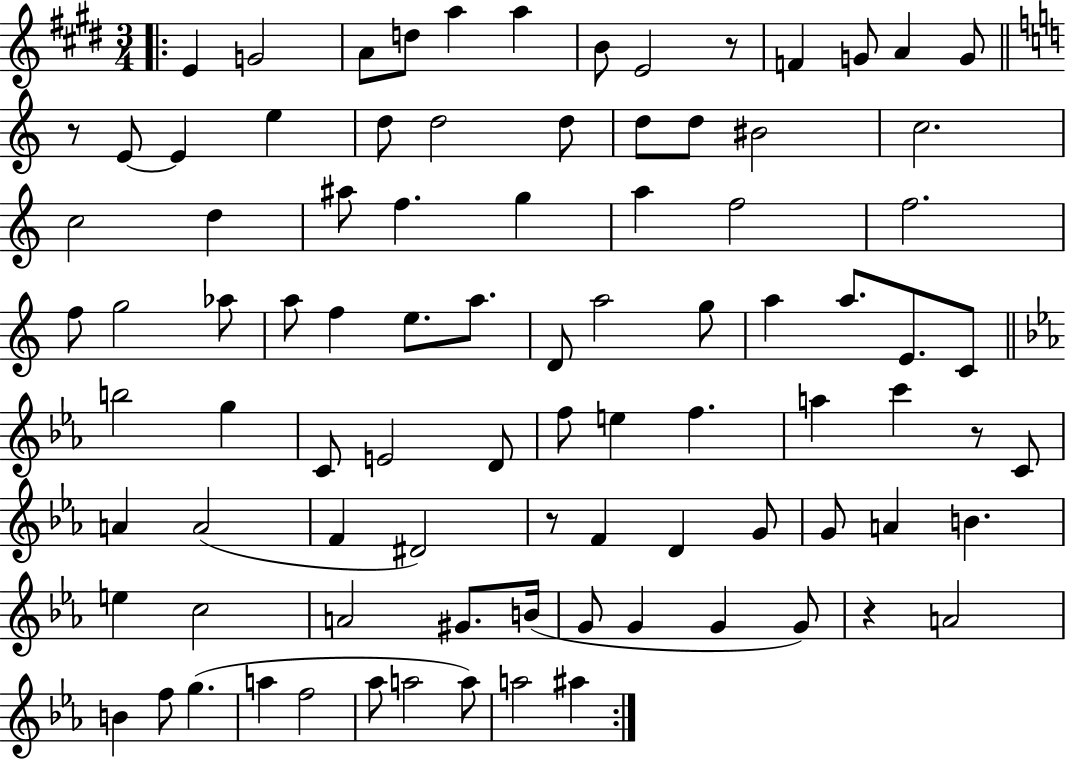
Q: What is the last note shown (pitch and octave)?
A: A#5